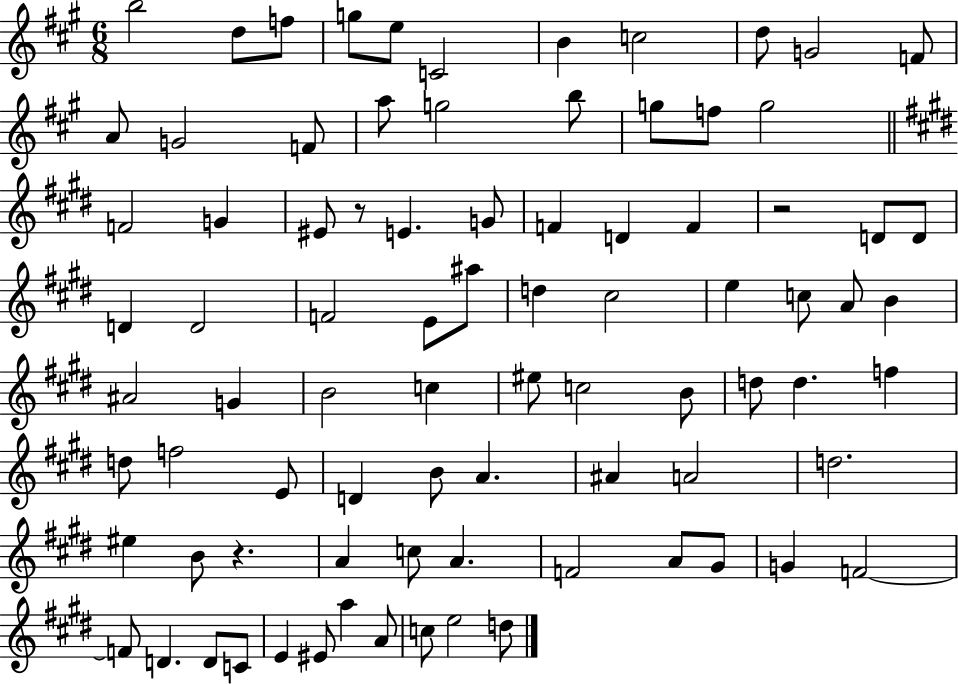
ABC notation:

X:1
T:
M:6/8
L:1/8
K:A
b4 d =f | =g e =C4 | B2 =c4 | d =G4 =F |
A =G4 =F | a =g4 b | =g =f =g4 ||
K:E
=F4 =G2 | ^E z =E3 =G | =F2 =D2 =F2 | z4 =D =D |
=D2 =D4 | =F4 E ^a | =d2 c4 | e2 =c A B2 |
^A4 =G2 | B4 =c2 | ^e =c4 B | =d =d3 =f2 |
=d =f4 E | =D2 B A3 | ^A2 =A4 | =d6 |
^e2 B z3 | A2 =c A3 | =F4 A G | =G2 =F4- |
=F =D3 =D =C | E2 ^E a2 A | =c e4 =d |]